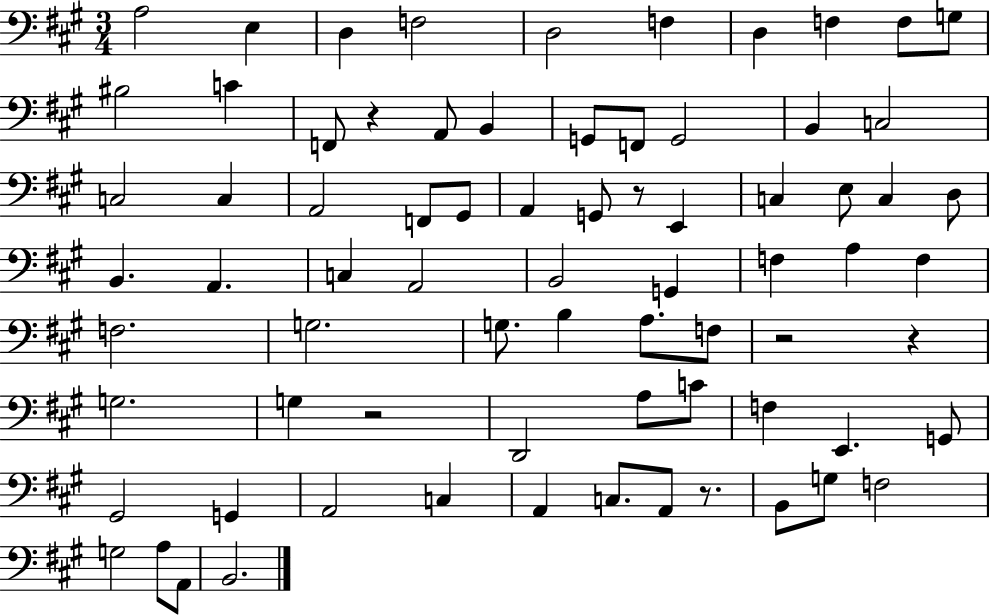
{
  \clef bass
  \numericTimeSignature
  \time 3/4
  \key a \major
  a2 e4 | d4 f2 | d2 f4 | d4 f4 f8 g8 | \break bis2 c'4 | f,8 r4 a,8 b,4 | g,8 f,8 g,2 | b,4 c2 | \break c2 c4 | a,2 f,8 gis,8 | a,4 g,8 r8 e,4 | c4 e8 c4 d8 | \break b,4. a,4. | c4 a,2 | b,2 g,4 | f4 a4 f4 | \break f2. | g2. | g8. b4 a8. f8 | r2 r4 | \break g2. | g4 r2 | d,2 a8 c'8 | f4 e,4. g,8 | \break gis,2 g,4 | a,2 c4 | a,4 c8. a,8 r8. | b,8 g8 f2 | \break g2 a8 a,8 | b,2. | \bar "|."
}